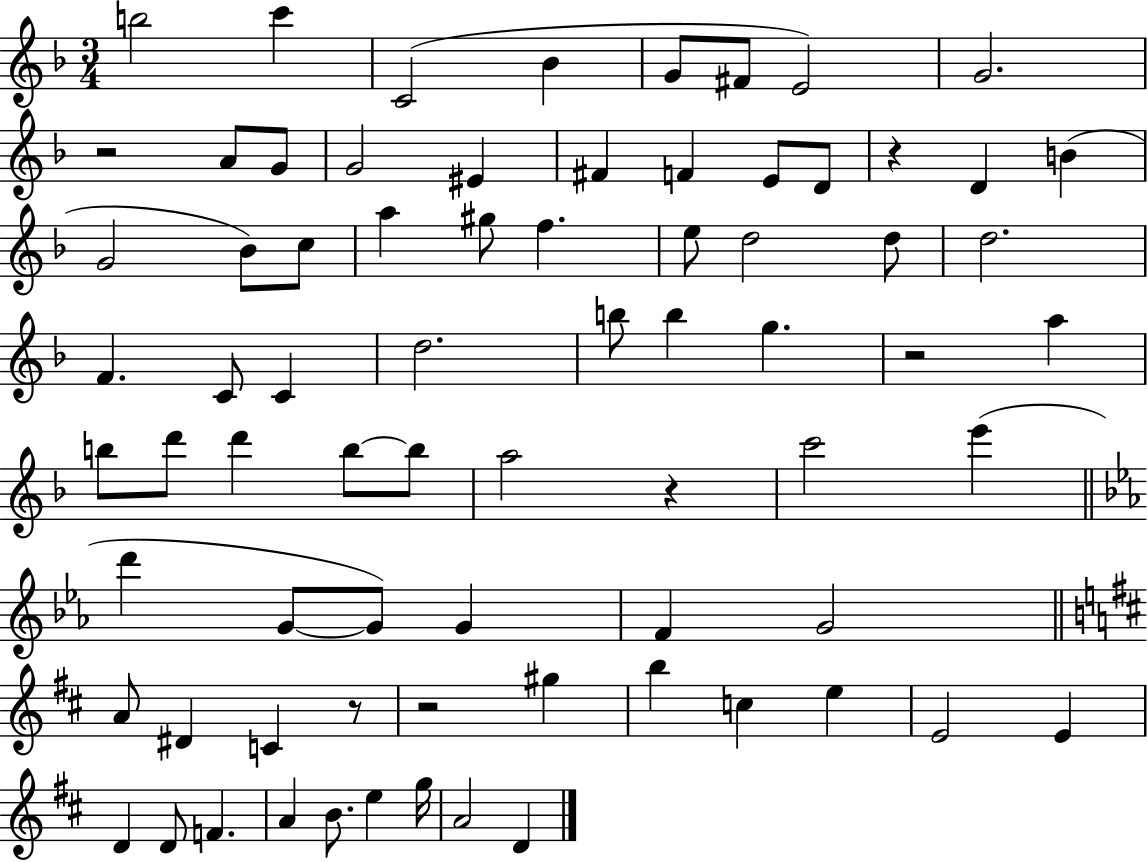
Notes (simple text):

B5/h C6/q C4/h Bb4/q G4/e F#4/e E4/h G4/h. R/h A4/e G4/e G4/h E#4/q F#4/q F4/q E4/e D4/e R/q D4/q B4/q G4/h Bb4/e C5/e A5/q G#5/e F5/q. E5/e D5/h D5/e D5/h. F4/q. C4/e C4/q D5/h. B5/e B5/q G5/q. R/h A5/q B5/e D6/e D6/q B5/e B5/e A5/h R/q C6/h E6/q D6/q G4/e G4/e G4/q F4/q G4/h A4/e D#4/q C4/q R/e R/h G#5/q B5/q C5/q E5/q E4/h E4/q D4/q D4/e F4/q. A4/q B4/e. E5/q G5/s A4/h D4/q